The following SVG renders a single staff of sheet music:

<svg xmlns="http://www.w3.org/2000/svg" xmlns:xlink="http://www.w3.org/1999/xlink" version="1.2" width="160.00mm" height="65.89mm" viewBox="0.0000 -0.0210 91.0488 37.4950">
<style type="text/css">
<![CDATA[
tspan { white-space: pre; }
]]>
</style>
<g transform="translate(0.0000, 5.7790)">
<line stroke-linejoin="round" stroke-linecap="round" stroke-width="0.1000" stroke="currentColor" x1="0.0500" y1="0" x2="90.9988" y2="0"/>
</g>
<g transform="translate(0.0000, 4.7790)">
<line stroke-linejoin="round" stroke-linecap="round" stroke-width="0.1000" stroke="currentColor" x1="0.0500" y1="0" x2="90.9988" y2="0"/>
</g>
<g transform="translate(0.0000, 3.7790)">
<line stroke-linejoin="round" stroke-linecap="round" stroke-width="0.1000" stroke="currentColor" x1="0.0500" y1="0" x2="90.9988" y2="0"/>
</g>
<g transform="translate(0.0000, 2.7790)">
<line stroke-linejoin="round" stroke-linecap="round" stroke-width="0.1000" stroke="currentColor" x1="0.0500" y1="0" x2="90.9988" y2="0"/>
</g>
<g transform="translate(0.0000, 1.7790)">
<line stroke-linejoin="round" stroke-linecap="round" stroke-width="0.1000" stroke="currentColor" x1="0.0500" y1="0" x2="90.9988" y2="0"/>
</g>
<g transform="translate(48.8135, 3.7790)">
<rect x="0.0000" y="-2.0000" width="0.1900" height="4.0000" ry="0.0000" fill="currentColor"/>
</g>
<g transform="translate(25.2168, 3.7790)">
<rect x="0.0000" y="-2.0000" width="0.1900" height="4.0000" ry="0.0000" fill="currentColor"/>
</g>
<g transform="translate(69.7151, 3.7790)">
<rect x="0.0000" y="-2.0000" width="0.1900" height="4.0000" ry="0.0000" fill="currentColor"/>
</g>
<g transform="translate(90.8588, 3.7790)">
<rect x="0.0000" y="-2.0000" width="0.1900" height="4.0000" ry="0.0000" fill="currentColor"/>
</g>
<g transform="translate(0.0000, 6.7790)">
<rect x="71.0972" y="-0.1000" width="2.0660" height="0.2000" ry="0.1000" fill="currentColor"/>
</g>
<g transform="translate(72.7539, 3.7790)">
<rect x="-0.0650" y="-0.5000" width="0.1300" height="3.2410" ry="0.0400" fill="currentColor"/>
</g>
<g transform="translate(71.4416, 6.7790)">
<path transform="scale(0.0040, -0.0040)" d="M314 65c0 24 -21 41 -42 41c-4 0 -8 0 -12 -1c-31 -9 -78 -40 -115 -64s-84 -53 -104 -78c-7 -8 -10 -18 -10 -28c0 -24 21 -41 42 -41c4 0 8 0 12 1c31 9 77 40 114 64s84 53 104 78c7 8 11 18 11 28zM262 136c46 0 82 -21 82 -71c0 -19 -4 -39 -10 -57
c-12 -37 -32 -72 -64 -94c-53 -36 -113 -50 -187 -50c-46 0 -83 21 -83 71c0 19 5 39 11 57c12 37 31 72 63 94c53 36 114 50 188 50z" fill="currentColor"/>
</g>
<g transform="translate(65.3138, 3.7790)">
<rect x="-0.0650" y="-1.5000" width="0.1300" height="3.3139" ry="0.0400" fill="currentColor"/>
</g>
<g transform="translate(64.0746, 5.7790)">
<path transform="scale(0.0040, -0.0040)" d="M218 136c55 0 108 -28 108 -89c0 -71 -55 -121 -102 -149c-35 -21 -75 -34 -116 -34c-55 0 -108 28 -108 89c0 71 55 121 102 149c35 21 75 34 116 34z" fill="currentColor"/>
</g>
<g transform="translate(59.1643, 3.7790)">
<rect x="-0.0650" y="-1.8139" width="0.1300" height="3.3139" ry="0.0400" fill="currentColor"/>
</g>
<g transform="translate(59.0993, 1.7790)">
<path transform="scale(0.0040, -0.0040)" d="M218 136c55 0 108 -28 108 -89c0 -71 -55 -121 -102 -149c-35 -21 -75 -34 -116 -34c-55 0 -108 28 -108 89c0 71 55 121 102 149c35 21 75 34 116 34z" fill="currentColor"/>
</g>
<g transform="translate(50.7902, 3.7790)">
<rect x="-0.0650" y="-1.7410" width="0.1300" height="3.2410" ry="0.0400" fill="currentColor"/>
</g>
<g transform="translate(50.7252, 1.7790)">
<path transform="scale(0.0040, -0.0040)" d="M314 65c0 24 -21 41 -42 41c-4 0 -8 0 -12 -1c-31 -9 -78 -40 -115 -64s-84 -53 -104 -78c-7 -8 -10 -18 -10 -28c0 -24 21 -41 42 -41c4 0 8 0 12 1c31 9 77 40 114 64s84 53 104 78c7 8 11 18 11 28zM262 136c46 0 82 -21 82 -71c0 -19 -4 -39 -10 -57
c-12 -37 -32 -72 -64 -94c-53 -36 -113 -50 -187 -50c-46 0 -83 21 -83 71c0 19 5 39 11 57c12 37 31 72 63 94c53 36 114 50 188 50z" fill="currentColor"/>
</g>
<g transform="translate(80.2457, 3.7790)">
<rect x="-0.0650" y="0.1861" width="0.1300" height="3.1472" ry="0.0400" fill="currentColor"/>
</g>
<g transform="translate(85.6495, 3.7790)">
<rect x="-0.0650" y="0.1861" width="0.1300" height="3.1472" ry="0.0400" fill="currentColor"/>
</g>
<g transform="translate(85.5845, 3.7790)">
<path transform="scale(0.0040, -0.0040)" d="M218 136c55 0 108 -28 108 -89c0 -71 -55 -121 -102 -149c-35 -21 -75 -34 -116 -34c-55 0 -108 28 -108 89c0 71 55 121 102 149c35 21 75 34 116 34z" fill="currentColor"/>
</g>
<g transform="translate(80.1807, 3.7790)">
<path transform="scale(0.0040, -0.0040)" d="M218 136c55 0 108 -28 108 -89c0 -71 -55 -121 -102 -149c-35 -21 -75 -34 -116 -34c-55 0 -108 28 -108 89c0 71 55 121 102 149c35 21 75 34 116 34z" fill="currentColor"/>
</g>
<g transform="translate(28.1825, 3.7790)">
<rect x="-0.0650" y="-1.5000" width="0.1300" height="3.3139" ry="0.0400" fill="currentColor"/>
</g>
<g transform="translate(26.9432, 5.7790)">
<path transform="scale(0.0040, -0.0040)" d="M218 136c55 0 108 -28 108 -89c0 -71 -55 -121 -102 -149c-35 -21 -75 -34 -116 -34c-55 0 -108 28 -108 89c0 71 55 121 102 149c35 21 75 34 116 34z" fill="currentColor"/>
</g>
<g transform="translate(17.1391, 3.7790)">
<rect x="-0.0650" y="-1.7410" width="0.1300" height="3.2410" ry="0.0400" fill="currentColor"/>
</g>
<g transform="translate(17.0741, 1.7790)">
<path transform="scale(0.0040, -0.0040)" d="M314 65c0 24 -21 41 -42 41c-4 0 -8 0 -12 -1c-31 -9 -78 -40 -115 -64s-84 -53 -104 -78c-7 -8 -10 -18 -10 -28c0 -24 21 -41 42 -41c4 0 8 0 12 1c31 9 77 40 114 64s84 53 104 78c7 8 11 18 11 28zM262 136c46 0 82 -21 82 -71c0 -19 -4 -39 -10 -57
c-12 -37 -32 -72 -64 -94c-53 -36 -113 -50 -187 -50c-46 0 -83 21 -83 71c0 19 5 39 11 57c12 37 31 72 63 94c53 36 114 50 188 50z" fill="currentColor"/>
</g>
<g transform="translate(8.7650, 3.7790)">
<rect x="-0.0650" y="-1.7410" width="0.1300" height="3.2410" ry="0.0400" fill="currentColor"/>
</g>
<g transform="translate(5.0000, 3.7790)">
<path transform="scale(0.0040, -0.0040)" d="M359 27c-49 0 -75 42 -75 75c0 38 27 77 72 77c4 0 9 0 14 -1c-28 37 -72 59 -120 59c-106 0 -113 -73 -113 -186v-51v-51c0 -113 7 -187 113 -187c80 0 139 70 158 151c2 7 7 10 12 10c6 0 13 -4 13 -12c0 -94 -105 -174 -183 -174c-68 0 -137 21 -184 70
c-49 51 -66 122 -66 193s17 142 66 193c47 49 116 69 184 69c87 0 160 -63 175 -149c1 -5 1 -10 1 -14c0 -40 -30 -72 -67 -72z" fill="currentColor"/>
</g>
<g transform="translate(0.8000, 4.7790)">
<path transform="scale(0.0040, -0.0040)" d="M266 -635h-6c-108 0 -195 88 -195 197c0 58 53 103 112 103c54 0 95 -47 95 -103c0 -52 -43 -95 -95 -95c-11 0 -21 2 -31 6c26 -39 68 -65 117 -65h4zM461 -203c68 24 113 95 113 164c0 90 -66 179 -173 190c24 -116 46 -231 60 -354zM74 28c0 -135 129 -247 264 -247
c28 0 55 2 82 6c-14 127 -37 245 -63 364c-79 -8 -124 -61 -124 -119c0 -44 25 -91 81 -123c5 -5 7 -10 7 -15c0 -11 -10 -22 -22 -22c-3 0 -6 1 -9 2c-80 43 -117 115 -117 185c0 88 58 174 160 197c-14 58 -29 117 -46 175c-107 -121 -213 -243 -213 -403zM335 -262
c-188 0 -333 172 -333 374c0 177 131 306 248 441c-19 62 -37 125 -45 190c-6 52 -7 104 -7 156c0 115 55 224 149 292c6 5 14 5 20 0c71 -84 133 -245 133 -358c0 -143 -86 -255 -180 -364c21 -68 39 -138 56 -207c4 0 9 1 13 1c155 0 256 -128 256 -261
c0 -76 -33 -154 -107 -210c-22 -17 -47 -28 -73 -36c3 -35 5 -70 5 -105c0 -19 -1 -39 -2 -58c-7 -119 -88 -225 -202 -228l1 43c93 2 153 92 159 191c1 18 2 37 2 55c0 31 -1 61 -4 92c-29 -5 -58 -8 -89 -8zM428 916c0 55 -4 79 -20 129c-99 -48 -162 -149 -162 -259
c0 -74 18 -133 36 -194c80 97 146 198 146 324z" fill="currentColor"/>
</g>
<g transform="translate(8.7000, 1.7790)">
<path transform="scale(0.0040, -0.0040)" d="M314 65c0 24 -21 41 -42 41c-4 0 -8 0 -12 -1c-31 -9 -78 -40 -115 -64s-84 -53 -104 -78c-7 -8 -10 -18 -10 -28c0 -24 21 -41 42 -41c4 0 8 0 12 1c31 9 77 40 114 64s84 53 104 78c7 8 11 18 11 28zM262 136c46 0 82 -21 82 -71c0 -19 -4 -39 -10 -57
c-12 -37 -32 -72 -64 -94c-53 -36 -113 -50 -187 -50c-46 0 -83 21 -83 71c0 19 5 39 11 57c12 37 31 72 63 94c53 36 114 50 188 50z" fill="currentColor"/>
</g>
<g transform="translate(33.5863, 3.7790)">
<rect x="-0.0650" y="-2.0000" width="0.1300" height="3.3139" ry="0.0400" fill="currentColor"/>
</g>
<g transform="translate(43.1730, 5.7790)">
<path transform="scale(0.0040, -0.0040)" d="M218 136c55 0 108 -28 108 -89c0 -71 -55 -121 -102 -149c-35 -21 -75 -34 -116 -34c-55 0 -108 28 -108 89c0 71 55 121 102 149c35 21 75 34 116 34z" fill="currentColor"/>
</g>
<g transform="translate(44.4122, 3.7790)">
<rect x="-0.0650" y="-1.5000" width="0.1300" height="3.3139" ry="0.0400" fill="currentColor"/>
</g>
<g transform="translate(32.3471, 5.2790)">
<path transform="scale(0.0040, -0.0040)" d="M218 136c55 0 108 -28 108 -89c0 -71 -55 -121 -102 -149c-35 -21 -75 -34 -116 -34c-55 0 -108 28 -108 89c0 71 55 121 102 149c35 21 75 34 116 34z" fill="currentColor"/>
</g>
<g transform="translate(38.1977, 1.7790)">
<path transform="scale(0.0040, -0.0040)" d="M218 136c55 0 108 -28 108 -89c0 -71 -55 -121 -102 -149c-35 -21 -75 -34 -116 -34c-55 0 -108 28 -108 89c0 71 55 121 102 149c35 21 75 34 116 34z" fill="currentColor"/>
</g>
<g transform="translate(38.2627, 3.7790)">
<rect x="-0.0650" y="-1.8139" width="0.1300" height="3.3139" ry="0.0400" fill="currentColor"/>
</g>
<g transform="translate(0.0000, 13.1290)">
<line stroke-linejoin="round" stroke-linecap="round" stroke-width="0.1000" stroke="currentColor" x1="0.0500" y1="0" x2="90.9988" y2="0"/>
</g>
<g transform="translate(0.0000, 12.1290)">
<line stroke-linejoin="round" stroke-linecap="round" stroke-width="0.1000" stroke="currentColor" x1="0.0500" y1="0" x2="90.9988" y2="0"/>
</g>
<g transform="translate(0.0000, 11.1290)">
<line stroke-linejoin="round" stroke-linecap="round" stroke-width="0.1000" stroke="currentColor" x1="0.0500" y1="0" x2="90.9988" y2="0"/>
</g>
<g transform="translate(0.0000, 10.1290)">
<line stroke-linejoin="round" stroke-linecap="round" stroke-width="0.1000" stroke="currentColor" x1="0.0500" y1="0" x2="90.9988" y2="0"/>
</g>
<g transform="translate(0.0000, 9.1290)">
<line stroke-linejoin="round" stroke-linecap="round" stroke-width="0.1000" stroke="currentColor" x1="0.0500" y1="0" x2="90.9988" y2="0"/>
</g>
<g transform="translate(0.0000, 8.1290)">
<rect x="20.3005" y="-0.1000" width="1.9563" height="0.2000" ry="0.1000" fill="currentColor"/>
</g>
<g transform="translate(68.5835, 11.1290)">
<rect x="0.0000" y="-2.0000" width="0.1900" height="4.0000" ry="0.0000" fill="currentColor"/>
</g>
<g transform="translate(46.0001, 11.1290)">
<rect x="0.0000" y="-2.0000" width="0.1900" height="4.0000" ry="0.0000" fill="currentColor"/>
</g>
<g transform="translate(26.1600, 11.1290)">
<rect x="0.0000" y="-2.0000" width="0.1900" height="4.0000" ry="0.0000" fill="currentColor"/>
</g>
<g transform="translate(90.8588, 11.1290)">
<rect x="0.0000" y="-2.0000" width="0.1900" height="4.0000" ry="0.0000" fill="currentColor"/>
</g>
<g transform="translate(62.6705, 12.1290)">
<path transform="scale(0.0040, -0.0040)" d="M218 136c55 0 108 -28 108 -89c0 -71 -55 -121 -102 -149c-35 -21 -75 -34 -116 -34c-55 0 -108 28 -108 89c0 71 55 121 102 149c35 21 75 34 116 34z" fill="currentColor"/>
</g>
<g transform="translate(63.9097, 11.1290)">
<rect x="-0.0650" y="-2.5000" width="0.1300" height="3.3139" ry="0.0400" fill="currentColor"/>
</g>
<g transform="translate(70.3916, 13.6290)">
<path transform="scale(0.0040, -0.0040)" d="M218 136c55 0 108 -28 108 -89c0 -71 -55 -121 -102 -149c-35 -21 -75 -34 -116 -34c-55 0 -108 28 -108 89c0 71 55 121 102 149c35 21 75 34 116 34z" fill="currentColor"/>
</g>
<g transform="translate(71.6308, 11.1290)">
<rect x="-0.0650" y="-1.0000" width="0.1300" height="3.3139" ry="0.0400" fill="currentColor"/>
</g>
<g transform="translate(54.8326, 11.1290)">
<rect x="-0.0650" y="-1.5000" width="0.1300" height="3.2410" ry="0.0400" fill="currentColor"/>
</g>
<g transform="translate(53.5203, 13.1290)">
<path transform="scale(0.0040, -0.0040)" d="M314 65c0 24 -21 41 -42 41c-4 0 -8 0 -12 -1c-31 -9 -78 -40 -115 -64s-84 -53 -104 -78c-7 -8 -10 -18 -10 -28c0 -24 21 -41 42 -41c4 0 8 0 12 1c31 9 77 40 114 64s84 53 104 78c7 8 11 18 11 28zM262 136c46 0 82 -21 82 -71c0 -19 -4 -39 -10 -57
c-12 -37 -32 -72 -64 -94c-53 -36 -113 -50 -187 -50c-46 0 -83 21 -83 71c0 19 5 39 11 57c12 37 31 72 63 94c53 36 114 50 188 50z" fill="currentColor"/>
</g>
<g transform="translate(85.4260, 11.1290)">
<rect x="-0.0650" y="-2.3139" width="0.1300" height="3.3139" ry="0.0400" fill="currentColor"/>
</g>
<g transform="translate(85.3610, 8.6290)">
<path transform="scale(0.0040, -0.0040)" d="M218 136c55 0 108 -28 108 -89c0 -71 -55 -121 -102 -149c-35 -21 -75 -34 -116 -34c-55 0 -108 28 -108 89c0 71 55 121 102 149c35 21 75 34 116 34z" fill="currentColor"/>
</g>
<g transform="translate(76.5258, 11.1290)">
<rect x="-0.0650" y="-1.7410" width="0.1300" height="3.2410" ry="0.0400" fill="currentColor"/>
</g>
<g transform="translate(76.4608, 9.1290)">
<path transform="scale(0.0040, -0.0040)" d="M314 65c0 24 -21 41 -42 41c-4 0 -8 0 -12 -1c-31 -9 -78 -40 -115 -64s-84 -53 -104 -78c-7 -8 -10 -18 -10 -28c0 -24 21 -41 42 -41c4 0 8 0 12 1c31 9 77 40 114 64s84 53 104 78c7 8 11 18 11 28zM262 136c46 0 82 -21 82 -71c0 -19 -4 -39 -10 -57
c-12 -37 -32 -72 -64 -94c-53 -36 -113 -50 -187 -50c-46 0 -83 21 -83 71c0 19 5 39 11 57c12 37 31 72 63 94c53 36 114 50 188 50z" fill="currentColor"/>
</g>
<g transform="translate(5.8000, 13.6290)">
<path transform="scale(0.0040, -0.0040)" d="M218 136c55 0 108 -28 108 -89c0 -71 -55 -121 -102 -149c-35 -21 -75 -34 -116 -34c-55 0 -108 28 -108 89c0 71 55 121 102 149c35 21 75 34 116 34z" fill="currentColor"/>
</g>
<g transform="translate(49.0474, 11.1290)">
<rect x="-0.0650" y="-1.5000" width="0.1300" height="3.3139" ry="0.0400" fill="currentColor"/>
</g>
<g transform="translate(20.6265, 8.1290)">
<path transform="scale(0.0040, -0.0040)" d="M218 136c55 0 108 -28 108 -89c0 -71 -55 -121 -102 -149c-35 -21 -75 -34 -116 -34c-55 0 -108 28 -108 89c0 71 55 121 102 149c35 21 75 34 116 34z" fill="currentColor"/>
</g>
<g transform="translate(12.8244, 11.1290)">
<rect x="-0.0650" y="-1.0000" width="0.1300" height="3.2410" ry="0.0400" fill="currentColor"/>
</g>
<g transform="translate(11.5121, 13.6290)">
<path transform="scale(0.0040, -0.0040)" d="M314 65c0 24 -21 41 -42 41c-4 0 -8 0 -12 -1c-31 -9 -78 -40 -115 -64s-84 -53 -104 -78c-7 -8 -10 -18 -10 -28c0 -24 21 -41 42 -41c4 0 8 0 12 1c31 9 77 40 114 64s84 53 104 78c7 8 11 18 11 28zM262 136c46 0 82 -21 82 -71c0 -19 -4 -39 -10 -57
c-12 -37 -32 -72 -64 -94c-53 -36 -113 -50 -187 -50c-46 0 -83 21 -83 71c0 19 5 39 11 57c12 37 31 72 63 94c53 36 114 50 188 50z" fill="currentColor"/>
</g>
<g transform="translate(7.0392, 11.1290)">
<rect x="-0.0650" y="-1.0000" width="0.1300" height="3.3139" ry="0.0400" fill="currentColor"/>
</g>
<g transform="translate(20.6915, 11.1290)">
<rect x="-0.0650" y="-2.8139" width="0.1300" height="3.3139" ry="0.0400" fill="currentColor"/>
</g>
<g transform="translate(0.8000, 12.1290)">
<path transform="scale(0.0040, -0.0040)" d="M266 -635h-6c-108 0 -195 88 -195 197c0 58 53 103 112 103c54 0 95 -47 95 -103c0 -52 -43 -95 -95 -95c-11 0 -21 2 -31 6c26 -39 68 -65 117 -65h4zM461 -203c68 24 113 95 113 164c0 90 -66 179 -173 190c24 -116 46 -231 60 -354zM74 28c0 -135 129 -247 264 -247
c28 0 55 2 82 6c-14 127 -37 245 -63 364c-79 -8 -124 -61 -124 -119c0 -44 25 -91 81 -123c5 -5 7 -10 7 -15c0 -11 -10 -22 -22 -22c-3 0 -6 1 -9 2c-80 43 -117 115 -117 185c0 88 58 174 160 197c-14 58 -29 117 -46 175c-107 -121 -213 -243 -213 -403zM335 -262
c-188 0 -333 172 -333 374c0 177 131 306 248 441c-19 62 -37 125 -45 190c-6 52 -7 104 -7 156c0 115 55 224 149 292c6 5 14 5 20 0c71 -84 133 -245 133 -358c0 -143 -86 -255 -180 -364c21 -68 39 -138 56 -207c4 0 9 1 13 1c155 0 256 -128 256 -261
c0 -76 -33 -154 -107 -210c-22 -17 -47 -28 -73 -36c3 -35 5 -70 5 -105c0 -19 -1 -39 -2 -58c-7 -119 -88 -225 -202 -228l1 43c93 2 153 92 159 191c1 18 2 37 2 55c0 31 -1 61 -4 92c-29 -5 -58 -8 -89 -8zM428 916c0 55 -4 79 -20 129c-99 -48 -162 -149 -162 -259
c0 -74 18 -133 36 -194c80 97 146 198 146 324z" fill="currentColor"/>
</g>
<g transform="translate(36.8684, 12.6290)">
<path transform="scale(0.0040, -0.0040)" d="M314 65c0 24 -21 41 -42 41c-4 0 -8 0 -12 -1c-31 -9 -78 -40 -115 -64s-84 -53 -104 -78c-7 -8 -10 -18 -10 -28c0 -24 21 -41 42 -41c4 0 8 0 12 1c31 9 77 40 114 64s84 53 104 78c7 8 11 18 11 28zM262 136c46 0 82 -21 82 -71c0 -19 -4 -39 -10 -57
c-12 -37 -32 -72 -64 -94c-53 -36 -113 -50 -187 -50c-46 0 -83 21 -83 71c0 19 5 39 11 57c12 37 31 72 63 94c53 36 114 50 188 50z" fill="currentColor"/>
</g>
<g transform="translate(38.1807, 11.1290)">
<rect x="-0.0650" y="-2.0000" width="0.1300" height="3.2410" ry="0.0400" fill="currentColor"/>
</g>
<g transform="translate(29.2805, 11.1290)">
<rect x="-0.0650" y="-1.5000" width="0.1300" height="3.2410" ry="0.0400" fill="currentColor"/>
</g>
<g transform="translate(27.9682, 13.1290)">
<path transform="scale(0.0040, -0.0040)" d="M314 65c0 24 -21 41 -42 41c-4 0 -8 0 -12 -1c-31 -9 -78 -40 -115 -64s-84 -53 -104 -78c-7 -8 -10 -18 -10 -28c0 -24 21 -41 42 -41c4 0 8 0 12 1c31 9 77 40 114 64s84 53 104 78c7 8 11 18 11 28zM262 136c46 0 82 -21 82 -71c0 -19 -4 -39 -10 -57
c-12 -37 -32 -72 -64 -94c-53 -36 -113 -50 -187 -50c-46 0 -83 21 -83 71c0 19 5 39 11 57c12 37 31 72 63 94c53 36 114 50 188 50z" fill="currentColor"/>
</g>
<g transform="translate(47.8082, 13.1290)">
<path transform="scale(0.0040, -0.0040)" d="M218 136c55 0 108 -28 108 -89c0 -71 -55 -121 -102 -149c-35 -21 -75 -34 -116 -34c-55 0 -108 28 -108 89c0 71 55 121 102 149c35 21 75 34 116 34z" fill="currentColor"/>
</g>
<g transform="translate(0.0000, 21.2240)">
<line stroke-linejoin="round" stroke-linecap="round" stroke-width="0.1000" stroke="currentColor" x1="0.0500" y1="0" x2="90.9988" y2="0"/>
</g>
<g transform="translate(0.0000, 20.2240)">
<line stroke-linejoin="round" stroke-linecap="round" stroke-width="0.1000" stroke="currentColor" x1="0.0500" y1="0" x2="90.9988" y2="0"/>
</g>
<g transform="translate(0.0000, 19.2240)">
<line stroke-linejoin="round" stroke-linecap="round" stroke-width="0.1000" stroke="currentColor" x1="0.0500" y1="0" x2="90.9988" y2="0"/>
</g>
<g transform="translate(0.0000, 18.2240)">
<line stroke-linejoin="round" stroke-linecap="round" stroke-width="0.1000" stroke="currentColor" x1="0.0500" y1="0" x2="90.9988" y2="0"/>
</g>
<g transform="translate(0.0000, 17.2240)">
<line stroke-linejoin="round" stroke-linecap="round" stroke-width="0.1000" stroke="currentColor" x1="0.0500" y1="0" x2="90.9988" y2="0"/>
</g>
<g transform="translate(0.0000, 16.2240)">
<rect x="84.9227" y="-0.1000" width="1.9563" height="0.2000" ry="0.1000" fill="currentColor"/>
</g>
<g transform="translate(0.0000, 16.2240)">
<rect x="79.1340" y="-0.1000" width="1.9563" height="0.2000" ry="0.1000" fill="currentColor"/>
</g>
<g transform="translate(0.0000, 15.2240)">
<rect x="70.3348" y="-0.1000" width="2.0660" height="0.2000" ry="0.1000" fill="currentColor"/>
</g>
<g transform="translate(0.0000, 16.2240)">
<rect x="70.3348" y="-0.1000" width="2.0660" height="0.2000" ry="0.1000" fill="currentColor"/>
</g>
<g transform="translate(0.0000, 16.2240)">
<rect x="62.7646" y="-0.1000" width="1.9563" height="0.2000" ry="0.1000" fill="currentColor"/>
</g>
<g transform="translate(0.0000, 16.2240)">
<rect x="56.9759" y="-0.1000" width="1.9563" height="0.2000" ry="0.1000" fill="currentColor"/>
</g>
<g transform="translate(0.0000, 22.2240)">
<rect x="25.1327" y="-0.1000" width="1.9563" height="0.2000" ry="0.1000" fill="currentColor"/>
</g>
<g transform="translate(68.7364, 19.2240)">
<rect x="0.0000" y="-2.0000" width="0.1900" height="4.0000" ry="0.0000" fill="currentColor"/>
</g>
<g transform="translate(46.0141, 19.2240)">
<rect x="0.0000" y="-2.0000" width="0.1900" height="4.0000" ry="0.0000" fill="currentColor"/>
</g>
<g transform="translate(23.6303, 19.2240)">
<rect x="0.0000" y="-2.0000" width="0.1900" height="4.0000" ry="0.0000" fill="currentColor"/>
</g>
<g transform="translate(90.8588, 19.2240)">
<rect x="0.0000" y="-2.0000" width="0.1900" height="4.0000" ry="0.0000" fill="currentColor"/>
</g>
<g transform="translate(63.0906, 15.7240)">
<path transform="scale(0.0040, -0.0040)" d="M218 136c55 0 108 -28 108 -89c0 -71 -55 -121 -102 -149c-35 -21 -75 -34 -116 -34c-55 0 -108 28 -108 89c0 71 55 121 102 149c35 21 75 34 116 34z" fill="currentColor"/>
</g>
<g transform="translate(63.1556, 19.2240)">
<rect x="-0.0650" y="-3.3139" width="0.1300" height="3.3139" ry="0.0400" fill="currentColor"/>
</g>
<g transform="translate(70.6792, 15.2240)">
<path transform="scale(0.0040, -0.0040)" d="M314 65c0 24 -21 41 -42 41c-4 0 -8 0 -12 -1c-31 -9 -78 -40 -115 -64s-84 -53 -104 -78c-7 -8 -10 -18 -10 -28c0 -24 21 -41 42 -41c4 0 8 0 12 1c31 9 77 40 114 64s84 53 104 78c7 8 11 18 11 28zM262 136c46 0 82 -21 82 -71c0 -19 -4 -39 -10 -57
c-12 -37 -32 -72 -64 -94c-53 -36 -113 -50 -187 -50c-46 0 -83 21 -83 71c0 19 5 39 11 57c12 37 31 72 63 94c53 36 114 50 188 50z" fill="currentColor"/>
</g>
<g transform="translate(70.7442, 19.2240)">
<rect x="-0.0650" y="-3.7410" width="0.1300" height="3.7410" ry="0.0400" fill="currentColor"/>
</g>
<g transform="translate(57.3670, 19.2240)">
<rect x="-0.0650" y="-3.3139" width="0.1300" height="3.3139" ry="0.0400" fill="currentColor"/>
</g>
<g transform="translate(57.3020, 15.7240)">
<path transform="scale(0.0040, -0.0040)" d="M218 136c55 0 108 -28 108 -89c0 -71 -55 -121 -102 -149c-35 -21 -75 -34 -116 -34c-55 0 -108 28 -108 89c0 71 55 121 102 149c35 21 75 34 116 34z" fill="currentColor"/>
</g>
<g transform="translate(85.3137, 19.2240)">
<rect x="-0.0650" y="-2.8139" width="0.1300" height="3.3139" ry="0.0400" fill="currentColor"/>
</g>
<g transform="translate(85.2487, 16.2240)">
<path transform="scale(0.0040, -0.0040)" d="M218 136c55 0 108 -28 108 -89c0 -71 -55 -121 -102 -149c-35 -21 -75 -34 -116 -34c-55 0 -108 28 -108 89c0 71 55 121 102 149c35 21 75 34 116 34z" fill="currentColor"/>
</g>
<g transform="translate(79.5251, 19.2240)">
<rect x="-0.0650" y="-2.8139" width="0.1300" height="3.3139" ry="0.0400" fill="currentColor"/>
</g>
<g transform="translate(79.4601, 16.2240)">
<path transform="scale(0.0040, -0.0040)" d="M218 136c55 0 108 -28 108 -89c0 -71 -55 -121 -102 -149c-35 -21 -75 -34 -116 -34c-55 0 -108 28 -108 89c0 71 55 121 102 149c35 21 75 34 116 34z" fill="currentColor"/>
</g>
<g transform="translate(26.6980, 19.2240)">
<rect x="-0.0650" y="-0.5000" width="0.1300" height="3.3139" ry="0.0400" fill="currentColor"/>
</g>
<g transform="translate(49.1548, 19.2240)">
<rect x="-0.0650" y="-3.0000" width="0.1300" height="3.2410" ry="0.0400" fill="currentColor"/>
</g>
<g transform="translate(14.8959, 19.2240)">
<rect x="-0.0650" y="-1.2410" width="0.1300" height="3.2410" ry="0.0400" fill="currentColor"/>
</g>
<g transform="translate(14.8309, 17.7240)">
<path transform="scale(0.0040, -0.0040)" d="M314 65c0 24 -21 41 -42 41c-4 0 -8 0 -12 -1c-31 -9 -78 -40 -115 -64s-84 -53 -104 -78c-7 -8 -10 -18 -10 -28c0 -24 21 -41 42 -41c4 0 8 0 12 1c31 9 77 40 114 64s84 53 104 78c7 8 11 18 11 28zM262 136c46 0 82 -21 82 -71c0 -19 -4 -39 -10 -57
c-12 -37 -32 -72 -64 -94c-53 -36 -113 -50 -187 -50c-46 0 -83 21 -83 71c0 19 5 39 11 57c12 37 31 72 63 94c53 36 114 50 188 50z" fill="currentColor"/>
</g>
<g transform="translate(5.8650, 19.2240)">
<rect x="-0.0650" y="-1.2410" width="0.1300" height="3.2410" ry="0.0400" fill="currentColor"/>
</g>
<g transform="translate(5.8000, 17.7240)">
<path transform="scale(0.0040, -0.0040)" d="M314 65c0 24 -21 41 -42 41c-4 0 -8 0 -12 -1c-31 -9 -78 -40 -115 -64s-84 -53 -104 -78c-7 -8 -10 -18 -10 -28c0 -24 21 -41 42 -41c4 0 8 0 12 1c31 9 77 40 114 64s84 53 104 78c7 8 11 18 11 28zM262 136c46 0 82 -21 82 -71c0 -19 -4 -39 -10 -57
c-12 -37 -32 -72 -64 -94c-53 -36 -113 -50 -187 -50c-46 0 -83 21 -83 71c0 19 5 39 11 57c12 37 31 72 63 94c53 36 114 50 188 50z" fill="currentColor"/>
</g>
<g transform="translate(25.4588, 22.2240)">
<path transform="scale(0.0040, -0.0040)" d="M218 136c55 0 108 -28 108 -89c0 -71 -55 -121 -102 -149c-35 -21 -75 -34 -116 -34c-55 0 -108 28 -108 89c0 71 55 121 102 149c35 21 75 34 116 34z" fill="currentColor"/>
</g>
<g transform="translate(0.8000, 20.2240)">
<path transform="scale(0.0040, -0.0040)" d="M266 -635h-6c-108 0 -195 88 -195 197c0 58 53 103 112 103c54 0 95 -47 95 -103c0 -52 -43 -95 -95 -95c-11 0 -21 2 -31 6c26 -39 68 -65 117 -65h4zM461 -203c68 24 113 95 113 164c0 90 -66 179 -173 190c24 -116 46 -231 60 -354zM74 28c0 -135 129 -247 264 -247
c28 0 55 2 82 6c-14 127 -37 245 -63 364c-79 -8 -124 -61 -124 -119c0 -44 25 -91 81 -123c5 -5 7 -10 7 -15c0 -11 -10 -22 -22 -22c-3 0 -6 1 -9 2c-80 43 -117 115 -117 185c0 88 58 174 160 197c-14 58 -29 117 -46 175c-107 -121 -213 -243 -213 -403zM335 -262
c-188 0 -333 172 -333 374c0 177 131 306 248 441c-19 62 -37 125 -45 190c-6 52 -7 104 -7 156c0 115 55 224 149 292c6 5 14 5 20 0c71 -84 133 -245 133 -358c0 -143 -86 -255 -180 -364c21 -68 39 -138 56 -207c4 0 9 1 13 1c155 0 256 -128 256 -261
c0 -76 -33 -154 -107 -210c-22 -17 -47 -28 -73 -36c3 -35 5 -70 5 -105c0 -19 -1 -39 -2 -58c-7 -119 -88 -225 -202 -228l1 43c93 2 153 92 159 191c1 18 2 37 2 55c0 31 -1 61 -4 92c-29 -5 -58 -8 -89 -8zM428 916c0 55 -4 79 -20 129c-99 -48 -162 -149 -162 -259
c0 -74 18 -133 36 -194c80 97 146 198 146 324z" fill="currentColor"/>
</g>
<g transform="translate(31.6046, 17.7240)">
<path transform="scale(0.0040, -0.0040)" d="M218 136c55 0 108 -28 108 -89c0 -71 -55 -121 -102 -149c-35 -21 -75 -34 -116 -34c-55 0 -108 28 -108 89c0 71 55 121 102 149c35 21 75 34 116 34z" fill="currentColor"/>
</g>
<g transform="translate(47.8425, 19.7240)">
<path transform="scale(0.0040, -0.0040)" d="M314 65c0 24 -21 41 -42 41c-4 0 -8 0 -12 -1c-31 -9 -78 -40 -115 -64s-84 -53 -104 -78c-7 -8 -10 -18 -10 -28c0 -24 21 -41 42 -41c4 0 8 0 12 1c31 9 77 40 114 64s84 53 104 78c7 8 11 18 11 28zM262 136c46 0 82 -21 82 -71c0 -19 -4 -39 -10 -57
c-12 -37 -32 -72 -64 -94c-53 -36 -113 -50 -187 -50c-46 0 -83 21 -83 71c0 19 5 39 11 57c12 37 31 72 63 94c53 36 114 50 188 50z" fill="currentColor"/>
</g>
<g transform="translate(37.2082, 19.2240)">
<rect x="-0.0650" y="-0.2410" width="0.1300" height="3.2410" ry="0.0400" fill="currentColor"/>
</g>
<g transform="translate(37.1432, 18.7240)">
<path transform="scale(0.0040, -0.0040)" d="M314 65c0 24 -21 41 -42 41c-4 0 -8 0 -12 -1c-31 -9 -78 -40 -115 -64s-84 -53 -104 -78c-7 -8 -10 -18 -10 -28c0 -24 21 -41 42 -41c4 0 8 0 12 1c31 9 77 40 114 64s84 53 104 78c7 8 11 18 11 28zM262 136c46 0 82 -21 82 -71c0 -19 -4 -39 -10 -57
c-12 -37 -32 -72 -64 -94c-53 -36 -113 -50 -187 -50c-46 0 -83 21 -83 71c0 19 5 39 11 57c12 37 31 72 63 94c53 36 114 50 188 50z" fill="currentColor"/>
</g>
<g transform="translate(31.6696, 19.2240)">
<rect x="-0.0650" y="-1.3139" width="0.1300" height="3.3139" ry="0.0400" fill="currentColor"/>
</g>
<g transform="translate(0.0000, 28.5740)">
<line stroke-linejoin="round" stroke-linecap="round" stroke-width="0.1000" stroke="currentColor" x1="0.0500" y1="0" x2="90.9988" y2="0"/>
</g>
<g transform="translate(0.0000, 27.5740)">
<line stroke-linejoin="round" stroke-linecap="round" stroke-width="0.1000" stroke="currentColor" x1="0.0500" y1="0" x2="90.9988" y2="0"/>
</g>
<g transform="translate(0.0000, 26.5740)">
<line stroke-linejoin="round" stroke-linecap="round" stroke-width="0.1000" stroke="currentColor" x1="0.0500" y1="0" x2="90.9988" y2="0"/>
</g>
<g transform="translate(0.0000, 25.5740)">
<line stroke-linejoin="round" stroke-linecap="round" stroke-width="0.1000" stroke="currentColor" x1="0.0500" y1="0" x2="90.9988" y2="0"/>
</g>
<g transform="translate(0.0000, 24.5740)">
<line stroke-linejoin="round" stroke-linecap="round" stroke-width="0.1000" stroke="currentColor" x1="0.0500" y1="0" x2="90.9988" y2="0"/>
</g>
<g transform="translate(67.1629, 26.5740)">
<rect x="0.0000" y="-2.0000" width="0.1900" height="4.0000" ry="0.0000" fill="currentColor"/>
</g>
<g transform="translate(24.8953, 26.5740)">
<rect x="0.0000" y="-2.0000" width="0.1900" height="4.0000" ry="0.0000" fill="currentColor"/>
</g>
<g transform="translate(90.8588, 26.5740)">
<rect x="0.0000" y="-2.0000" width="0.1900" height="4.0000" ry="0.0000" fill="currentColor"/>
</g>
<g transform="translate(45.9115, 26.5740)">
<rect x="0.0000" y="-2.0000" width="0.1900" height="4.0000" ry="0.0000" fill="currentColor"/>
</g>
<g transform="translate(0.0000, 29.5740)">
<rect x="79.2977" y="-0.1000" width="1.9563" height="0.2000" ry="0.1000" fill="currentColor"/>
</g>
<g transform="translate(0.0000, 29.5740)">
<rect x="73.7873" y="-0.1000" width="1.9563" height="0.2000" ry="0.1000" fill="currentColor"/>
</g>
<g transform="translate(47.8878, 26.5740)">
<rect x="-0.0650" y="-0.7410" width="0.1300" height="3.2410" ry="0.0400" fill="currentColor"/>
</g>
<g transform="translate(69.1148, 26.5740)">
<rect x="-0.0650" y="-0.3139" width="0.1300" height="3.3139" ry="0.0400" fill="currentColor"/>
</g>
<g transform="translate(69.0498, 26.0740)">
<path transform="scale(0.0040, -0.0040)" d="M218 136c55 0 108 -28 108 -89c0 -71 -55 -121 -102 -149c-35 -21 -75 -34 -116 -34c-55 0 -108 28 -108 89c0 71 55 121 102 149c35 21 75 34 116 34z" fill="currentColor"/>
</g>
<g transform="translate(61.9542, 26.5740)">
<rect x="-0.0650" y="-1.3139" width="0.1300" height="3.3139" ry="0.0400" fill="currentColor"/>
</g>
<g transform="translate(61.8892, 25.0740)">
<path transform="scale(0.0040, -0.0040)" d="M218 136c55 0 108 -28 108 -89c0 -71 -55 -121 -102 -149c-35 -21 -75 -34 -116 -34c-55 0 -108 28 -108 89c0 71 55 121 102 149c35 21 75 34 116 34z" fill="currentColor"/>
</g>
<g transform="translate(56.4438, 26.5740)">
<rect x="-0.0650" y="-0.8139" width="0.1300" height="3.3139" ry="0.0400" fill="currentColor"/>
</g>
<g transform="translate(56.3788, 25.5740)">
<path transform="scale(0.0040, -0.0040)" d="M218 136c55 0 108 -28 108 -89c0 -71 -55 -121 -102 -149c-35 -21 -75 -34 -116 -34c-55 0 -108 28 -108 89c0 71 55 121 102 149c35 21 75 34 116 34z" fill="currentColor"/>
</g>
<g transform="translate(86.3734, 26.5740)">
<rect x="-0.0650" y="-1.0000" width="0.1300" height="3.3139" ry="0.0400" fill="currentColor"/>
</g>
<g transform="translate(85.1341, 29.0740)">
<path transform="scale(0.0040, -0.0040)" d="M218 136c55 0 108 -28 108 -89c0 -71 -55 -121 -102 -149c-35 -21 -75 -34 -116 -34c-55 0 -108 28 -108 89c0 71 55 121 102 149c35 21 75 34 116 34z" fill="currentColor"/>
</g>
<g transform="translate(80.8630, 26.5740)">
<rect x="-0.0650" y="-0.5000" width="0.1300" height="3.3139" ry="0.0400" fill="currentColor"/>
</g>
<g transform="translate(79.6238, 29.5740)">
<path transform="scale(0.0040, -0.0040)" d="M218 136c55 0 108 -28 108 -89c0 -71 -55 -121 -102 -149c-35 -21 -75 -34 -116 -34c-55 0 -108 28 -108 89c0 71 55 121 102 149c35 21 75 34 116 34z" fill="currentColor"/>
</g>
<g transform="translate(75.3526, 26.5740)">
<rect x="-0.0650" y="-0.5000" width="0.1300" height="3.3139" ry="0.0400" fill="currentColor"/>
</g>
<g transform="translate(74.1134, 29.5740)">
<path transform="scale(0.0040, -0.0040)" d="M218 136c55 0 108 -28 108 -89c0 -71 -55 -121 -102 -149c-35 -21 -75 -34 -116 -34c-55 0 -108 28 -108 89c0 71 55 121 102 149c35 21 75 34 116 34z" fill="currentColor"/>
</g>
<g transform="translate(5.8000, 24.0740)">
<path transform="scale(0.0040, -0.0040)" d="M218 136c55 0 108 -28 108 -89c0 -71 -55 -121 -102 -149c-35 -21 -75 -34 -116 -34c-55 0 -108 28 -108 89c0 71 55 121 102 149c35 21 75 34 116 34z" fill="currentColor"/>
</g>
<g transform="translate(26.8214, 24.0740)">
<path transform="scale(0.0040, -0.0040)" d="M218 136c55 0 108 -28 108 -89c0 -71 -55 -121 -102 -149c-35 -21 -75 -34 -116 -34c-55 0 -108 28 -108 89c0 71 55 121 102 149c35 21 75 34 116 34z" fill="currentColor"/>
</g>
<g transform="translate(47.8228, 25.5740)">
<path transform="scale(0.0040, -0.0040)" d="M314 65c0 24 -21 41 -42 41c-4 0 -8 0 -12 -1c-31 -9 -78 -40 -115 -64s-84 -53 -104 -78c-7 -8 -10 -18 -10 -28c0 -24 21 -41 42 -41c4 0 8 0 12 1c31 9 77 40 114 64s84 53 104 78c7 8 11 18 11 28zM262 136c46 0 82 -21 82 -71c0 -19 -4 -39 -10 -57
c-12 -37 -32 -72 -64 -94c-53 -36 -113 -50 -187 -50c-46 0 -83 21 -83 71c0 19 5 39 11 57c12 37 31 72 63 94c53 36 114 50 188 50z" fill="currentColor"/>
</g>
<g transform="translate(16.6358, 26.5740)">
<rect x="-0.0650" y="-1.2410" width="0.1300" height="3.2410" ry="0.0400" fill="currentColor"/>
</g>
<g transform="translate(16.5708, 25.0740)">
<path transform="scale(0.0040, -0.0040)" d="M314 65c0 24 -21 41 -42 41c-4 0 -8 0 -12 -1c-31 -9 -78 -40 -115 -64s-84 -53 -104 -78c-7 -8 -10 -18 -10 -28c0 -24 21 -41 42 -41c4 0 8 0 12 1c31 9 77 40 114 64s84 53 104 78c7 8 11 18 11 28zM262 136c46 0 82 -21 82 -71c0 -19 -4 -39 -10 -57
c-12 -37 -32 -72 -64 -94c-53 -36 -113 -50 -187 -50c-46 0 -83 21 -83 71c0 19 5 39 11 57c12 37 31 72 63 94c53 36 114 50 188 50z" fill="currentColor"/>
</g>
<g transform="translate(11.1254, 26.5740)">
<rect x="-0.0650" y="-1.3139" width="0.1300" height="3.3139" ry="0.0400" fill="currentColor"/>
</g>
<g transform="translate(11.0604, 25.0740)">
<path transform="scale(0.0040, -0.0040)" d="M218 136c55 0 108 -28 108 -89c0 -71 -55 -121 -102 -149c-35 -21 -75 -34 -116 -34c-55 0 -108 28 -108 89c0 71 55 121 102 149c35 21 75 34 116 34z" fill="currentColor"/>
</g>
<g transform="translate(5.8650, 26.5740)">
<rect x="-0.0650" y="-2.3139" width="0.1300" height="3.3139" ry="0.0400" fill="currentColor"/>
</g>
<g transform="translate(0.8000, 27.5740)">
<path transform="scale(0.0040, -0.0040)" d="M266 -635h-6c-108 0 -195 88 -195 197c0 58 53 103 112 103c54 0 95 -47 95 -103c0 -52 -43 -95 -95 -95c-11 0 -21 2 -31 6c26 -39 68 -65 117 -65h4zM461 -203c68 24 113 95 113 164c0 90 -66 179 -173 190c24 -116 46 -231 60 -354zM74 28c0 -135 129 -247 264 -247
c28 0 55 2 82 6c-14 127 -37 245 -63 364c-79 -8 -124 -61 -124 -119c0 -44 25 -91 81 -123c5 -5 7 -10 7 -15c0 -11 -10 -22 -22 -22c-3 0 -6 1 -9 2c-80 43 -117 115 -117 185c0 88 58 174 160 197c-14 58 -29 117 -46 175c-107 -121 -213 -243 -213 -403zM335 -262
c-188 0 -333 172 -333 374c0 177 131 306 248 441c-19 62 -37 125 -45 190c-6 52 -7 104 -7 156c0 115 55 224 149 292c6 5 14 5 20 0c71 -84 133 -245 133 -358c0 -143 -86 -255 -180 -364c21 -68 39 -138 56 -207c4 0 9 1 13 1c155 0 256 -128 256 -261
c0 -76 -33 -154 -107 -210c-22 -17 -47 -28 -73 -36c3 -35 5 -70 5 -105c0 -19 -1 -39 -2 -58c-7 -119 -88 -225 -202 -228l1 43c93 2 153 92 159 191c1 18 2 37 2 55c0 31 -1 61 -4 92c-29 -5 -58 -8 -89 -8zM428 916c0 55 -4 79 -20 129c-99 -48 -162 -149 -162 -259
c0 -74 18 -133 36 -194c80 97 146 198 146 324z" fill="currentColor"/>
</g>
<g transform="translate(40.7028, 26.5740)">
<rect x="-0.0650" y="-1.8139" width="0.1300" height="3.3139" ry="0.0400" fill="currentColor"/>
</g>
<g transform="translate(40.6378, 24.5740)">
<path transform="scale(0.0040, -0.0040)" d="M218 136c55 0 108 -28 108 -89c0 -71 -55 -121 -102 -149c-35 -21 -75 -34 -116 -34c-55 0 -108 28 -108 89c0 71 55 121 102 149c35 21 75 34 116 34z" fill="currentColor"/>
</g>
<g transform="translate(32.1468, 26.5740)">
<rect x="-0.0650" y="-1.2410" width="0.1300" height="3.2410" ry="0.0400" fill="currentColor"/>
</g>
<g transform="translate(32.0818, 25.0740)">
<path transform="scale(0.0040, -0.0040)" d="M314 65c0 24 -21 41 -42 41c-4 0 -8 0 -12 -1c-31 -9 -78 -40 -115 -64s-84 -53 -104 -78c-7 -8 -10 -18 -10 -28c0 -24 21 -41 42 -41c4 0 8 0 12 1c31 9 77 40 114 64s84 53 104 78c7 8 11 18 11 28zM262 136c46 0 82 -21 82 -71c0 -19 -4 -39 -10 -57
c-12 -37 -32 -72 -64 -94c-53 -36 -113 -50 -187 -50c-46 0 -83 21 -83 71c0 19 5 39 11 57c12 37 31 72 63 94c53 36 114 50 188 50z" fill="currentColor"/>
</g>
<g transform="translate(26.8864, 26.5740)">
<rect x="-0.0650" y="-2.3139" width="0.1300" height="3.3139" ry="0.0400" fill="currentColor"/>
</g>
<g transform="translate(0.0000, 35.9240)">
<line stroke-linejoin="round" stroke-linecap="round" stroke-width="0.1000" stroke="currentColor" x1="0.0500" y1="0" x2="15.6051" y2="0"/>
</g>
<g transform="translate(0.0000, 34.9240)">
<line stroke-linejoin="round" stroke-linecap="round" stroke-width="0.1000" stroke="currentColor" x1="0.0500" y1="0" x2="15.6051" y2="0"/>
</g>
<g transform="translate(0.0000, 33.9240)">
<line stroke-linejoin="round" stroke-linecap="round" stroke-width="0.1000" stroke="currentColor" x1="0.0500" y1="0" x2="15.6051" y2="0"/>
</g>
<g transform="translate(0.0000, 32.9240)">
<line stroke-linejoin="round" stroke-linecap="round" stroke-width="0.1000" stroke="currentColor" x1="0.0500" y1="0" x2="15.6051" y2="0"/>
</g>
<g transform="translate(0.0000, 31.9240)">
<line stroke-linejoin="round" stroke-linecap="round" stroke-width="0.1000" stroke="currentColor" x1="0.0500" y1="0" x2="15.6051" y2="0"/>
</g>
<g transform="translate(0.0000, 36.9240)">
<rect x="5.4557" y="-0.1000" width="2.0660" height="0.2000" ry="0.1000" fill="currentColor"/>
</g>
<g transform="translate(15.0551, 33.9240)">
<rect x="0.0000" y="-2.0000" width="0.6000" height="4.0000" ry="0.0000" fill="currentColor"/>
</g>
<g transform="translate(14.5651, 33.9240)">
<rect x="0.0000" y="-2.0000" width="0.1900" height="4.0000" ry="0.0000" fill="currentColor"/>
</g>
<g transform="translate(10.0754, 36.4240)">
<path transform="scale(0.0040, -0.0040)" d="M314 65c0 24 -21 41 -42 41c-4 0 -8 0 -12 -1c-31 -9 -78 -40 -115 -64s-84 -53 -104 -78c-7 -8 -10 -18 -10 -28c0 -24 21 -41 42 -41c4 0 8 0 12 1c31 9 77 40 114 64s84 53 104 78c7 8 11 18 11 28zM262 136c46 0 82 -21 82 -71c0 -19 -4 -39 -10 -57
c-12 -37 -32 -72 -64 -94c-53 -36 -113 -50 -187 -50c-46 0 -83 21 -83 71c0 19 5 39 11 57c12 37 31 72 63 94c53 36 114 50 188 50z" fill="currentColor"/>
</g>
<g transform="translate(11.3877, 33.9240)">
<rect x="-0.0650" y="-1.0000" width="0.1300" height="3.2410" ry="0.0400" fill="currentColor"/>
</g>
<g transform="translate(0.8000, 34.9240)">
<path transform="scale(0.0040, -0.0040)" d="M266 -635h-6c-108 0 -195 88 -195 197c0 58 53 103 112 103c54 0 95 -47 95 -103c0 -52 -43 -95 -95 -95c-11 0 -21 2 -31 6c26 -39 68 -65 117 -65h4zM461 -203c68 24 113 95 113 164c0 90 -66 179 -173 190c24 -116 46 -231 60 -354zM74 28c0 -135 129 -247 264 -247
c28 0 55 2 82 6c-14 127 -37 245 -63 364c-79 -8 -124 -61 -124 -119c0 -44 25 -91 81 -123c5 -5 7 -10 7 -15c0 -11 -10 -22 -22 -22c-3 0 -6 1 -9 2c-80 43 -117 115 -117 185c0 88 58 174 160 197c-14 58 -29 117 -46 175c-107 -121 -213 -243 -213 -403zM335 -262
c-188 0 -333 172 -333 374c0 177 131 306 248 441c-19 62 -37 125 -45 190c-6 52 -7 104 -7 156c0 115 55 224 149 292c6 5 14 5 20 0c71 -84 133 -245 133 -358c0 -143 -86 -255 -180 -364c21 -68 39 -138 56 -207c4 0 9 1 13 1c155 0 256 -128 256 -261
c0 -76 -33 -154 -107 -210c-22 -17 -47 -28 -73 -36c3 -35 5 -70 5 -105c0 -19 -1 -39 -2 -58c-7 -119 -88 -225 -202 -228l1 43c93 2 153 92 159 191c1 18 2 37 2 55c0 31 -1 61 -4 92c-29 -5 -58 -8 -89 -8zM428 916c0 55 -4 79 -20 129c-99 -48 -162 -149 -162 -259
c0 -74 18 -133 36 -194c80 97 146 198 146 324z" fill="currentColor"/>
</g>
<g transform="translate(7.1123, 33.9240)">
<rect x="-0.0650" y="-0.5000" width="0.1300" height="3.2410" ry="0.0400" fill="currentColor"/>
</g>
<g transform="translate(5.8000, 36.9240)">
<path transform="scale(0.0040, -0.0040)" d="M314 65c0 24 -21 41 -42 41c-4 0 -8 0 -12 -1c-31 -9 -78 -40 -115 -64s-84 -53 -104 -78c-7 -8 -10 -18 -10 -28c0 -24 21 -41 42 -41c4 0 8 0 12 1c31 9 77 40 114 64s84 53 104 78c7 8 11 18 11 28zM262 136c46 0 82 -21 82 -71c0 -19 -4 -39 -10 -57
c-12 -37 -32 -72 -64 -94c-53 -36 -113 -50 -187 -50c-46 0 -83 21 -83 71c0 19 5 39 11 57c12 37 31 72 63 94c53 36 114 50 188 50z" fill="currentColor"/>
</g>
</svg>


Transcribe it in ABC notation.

X:1
T:
M:C
L:1/8
K:C
f4 f4 | E2 F2 f2 E2 | f4 f2 E2 | C4 B2 B2 |
D2 D4 a2 | E4 F4 | E2 E4 G2 | D2 f4 g2 |
e4 e4 | C2 e2 c4 | A4 b2 b2 | c'4 a2 a2 |
g2 e2 e4 | g2 e4 f2 | d4 d2 e2 | c2 C2 C2 D2 |
C4 D4 |]